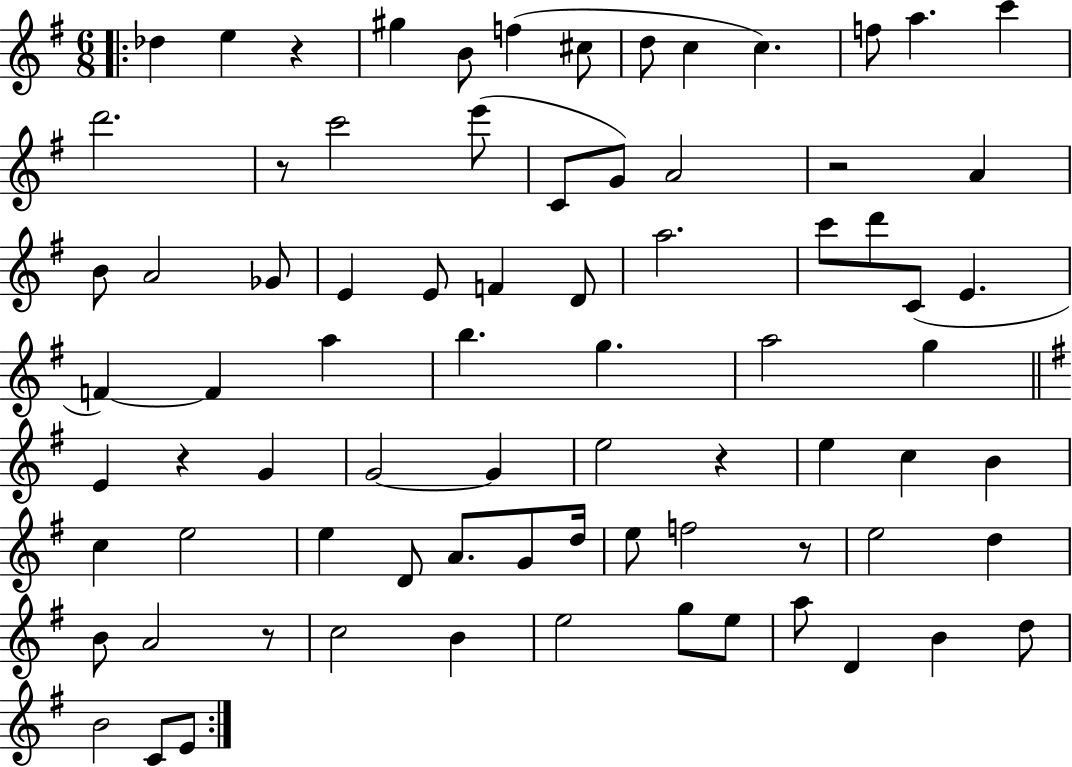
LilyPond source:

{
  \clef treble
  \numericTimeSignature
  \time 6/8
  \key g \major
  \repeat volta 2 { \bar ".|:" des''4 e''4 r4 | gis''4 b'8 f''4( cis''8 | d''8 c''4 c''4.) | f''8 a''4. c'''4 | \break d'''2. | r8 c'''2 e'''8( | c'8 g'8) a'2 | r2 a'4 | \break b'8 a'2 ges'8 | e'4 e'8 f'4 d'8 | a''2. | c'''8 d'''8 c'8( e'4. | \break f'4~) f'4 a''4 | b''4. g''4. | a''2 g''4 | \bar "||" \break \key g \major e'4 r4 g'4 | g'2~ g'4 | e''2 r4 | e''4 c''4 b'4 | \break c''4 e''2 | e''4 d'8 a'8. g'8 d''16 | e''8 f''2 r8 | e''2 d''4 | \break b'8 a'2 r8 | c''2 b'4 | e''2 g''8 e''8 | a''8 d'4 b'4 d''8 | \break b'2 c'8 e'8 | }
}